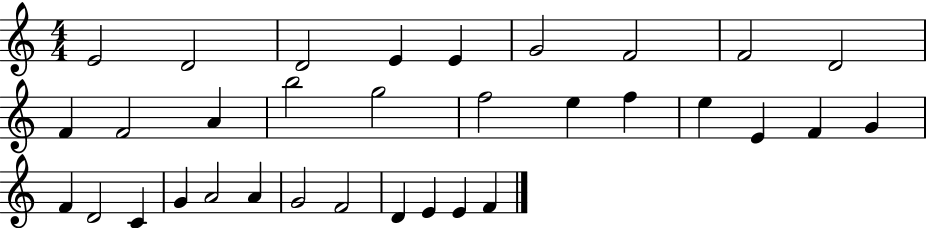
E4/h D4/h D4/h E4/q E4/q G4/h F4/h F4/h D4/h F4/q F4/h A4/q B5/h G5/h F5/h E5/q F5/q E5/q E4/q F4/q G4/q F4/q D4/h C4/q G4/q A4/h A4/q G4/h F4/h D4/q E4/q E4/q F4/q